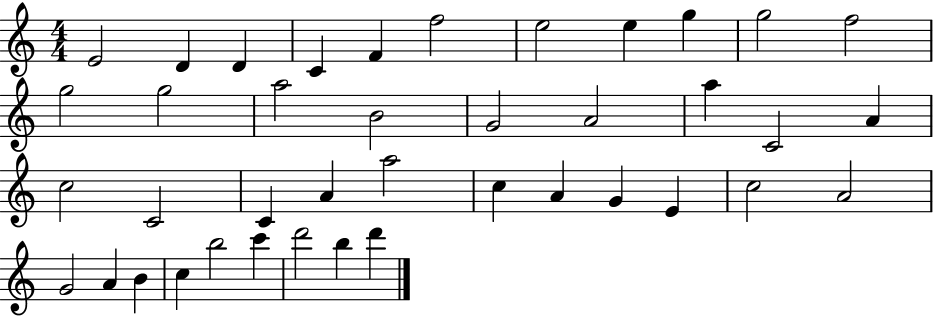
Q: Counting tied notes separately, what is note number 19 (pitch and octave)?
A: C4